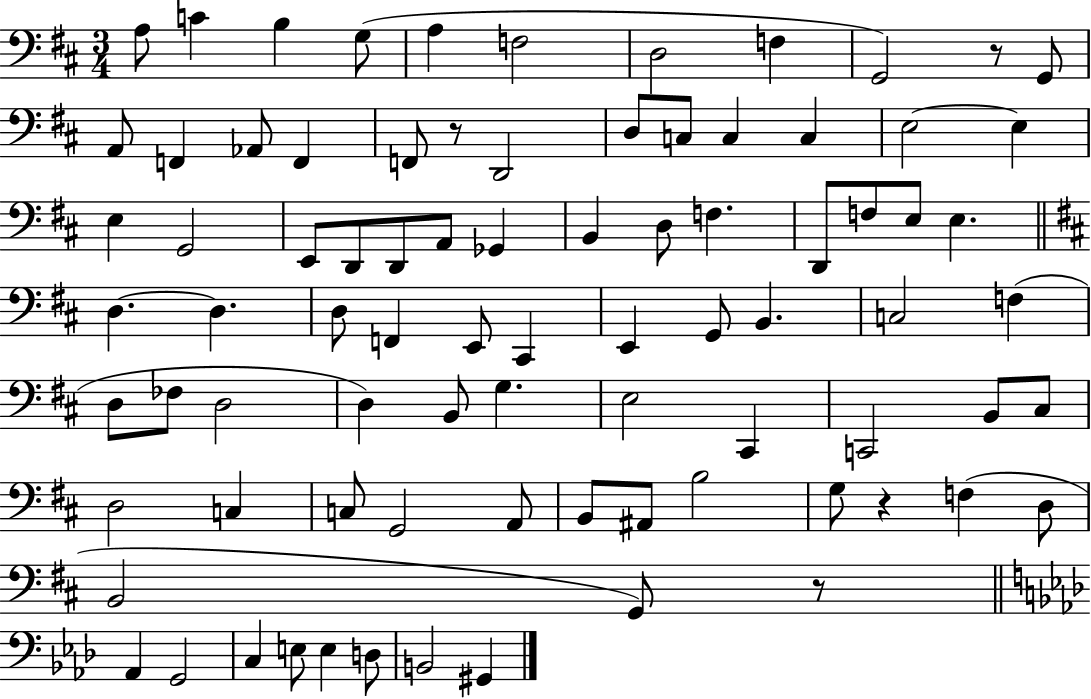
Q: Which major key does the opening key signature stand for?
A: D major